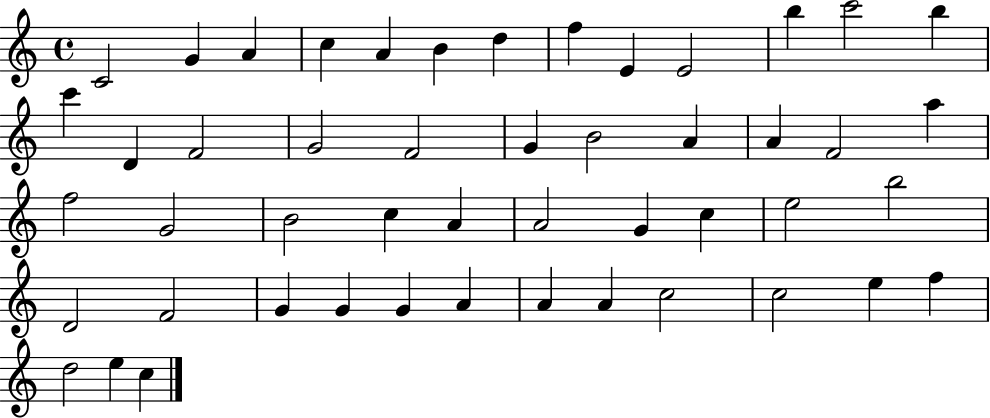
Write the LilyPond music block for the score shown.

{
  \clef treble
  \time 4/4
  \defaultTimeSignature
  \key c \major
  c'2 g'4 a'4 | c''4 a'4 b'4 d''4 | f''4 e'4 e'2 | b''4 c'''2 b''4 | \break c'''4 d'4 f'2 | g'2 f'2 | g'4 b'2 a'4 | a'4 f'2 a''4 | \break f''2 g'2 | b'2 c''4 a'4 | a'2 g'4 c''4 | e''2 b''2 | \break d'2 f'2 | g'4 g'4 g'4 a'4 | a'4 a'4 c''2 | c''2 e''4 f''4 | \break d''2 e''4 c''4 | \bar "|."
}